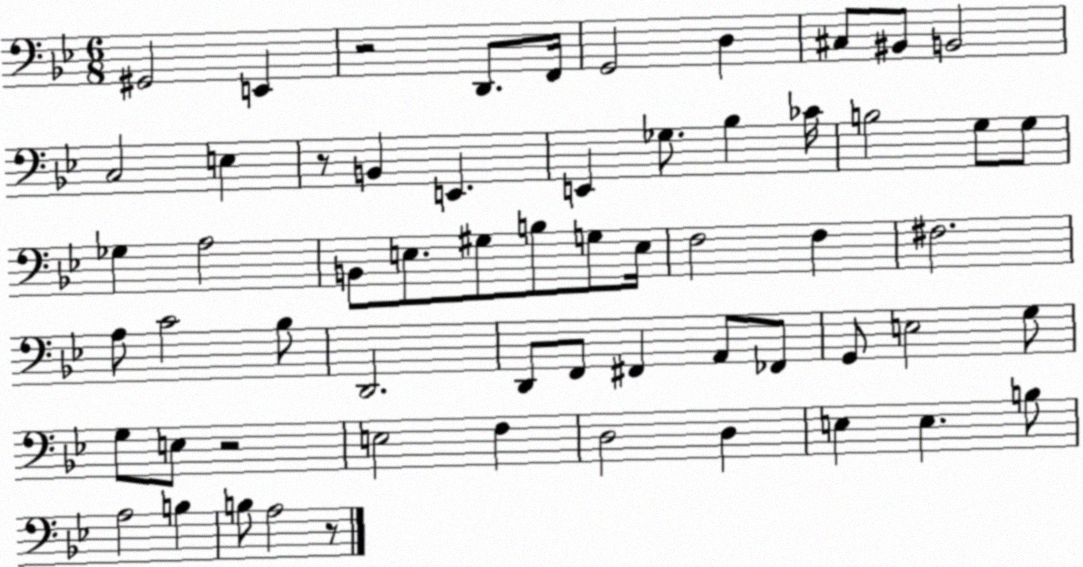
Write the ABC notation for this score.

X:1
T:
M:6/8
L:1/8
K:Bb clef=bass
^G,,4 =E,,2 | z4 D,,3/2 F,,/2 | G,,4 D,2 | ^C, ^B,, =B,,4 |
C,4 =E,2 | z =B,,2 =E,,3 | =E,,2 _G,3/2 B,2 _C/2 | =B,4 G, G, |
_G,2 A,4 | =B,, =E,3/2 ^G, =B, =G, =E,/2 | F,4 F,2 | ^F,6 |
A, C4 B, | D,,6 | D,, F,, ^F,,2 A,, _F,, | G,, =E,4 G, |
G, =E, z4 | =E,4 F,2 | D,4 D,2 | =E,2 =E,3 =B, |
A,4 =B,2 | =B, A,4 z |]